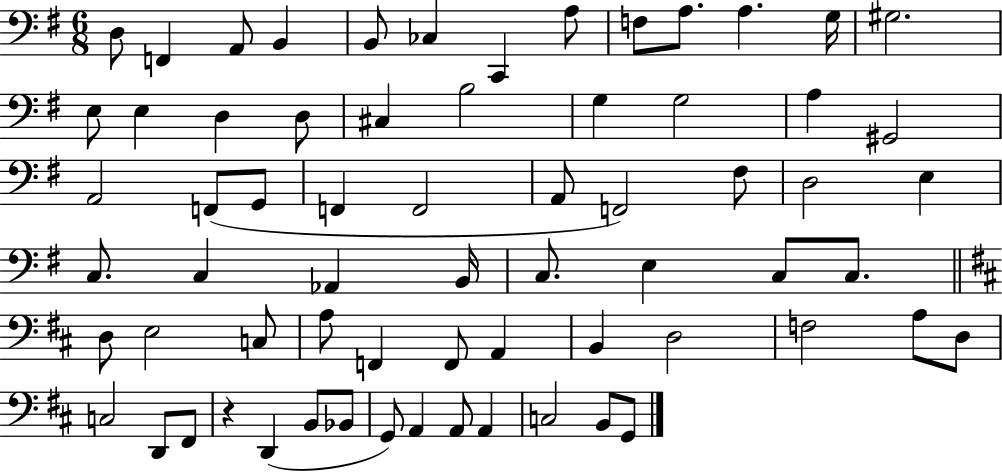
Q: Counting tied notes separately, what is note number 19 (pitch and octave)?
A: B3